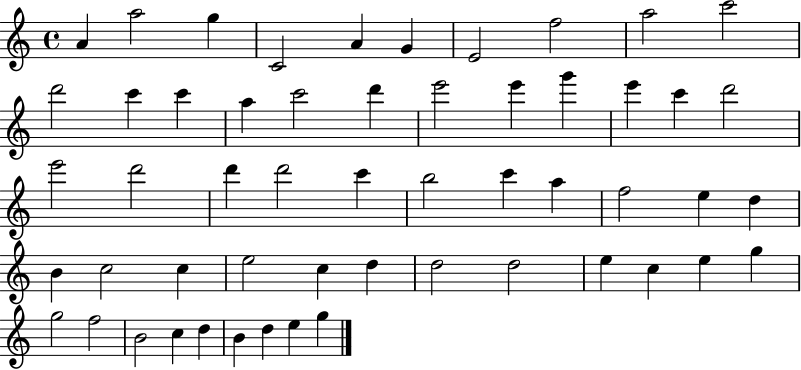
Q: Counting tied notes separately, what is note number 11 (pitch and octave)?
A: D6